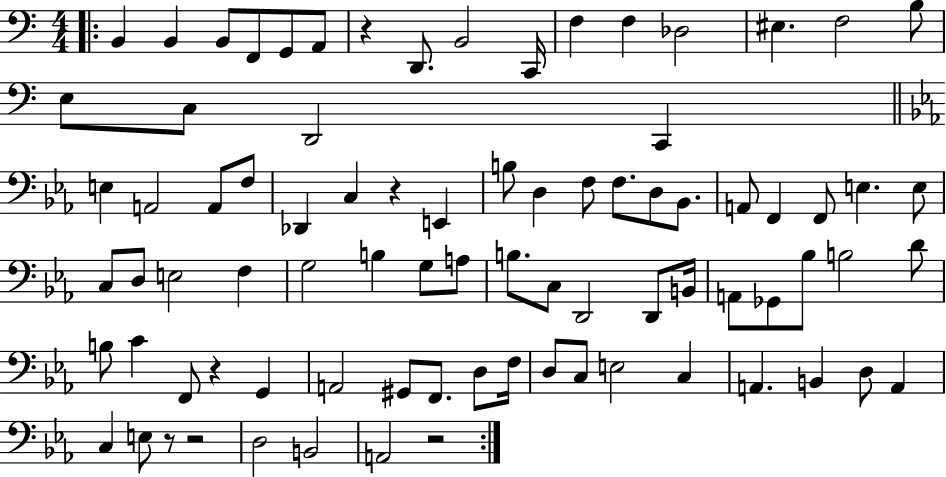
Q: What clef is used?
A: bass